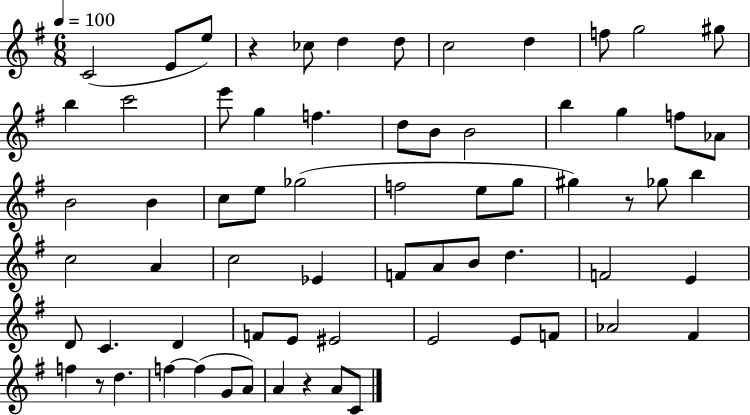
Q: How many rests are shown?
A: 4